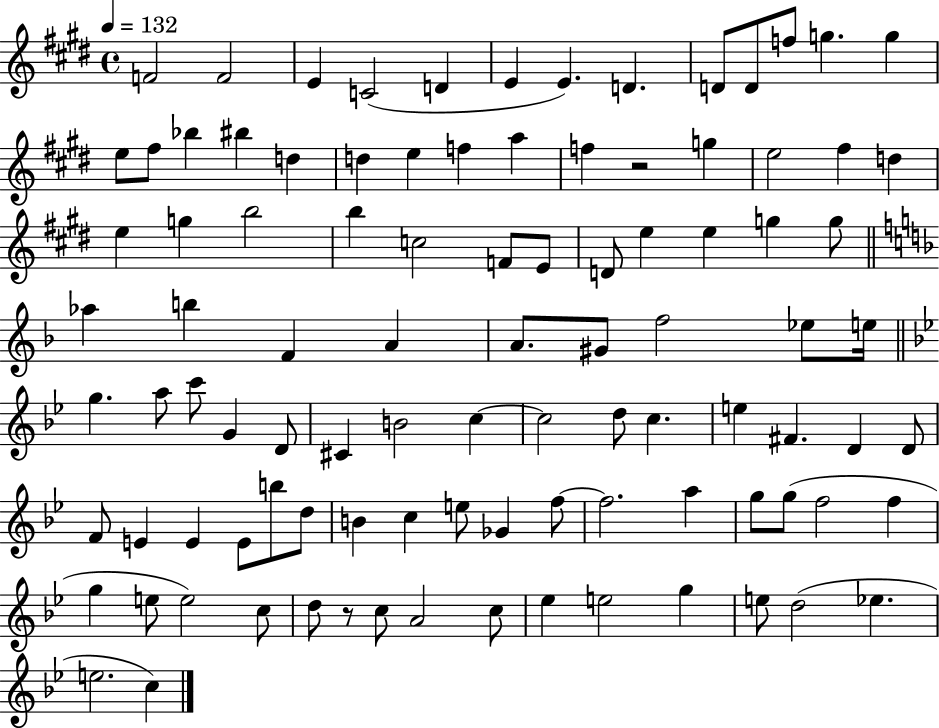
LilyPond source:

{
  \clef treble
  \time 4/4
  \defaultTimeSignature
  \key e \major
  \tempo 4 = 132
  f'2 f'2 | e'4 c'2( d'4 | e'4 e'4.) d'4. | d'8 d'8 f''8 g''4. g''4 | \break e''8 fis''8 bes''4 bis''4 d''4 | d''4 e''4 f''4 a''4 | f''4 r2 g''4 | e''2 fis''4 d''4 | \break e''4 g''4 b''2 | b''4 c''2 f'8 e'8 | d'8 e''4 e''4 g''4 g''8 | \bar "||" \break \key d \minor aes''4 b''4 f'4 a'4 | a'8. gis'8 f''2 ees''8 e''16 | \bar "||" \break \key bes \major g''4. a''8 c'''8 g'4 d'8 | cis'4 b'2 c''4~ | c''2 d''8 c''4. | e''4 fis'4. d'4 d'8 | \break f'8 e'4 e'4 e'8 b''8 d''8 | b'4 c''4 e''8 ges'4 f''8~ | f''2. a''4 | g''8 g''8( f''2 f''4 | \break g''4 e''8 e''2) c''8 | d''8 r8 c''8 a'2 c''8 | ees''4 e''2 g''4 | e''8 d''2( ees''4. | \break e''2. c''4) | \bar "|."
}